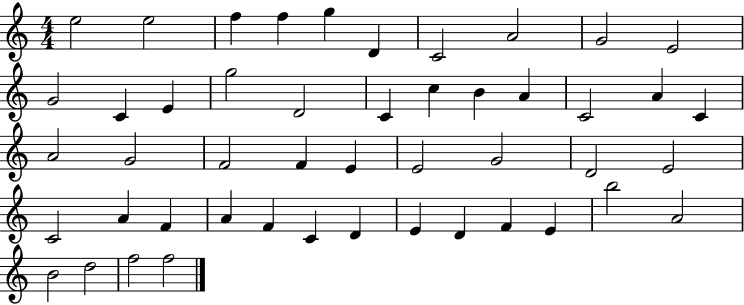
E5/h E5/h F5/q F5/q G5/q D4/q C4/h A4/h G4/h E4/h G4/h C4/q E4/q G5/h D4/h C4/q C5/q B4/q A4/q C4/h A4/q C4/q A4/h G4/h F4/h F4/q E4/q E4/h G4/h D4/h E4/h C4/h A4/q F4/q A4/q F4/q C4/q D4/q E4/q D4/q F4/q E4/q B5/h A4/h B4/h D5/h F5/h F5/h